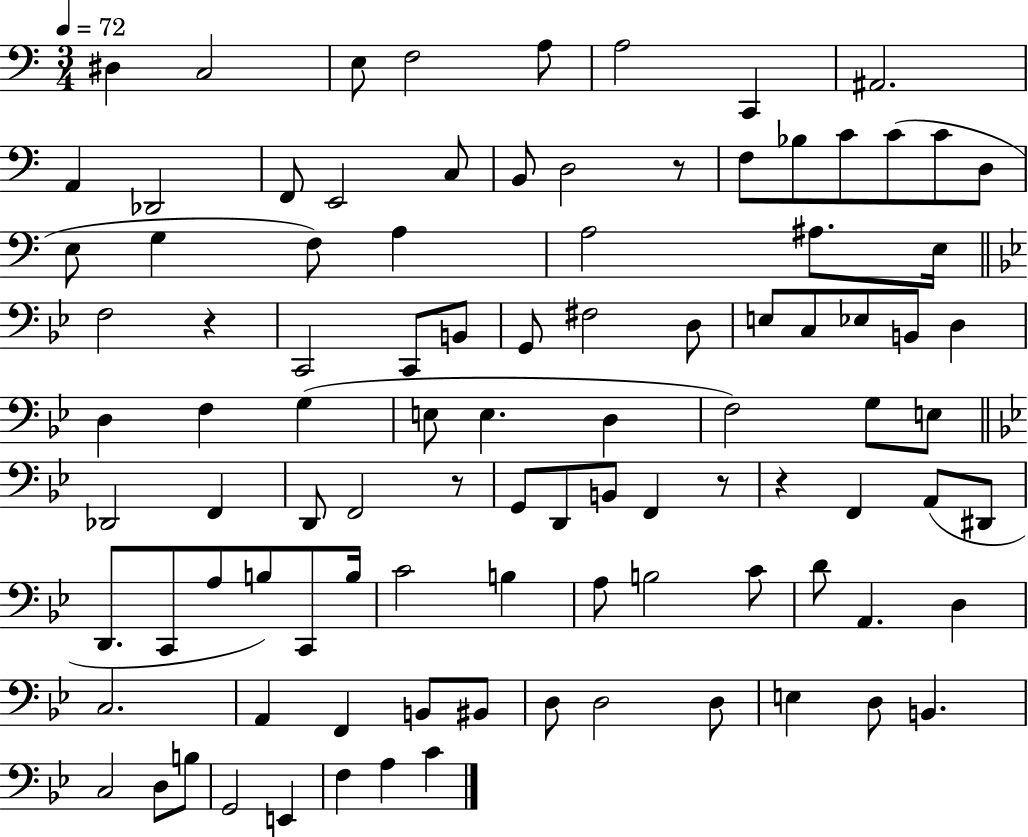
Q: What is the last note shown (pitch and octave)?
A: C4